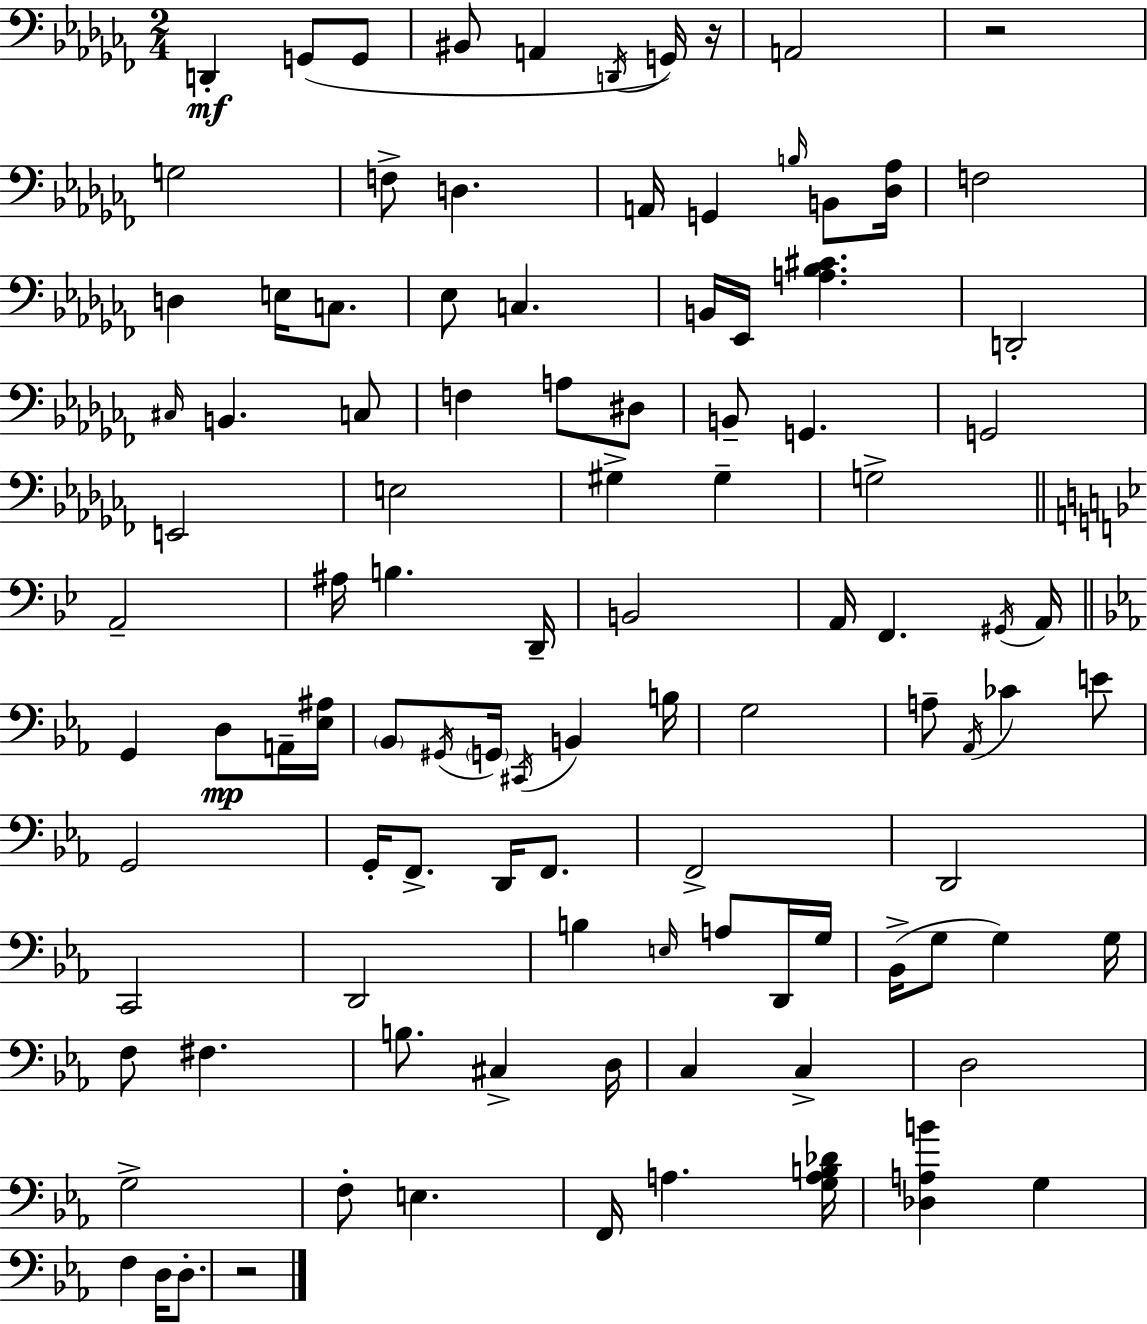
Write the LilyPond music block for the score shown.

{
  \clef bass
  \numericTimeSignature
  \time 2/4
  \key aes \minor
  d,4-.\mf g,8( g,8 | bis,8 a,4 \acciaccatura { d,16 } g,16) r16 | a,2 | r2 | \break g2 | f8-> d4. | a,16 g,4 \grace { b16 } b,8 <des aes>16 | f2 | \break d4 e16 c8. | ees8 c4. | b,16 ees,16 <a bes cis'>4. | d,2-. | \break \grace { cis16 } b,4. c8 | f4 a8 dis8 | b,8-- g,4. | g,2 | \break e,2 | e2 | gis4-> gis4-- | g2-> | \break \bar "||" \break \key bes \major a,2-- | ais16 b4. d,16-- | b,2 | a,16 f,4. \acciaccatura { gis,16 } a,16 | \break \bar "||" \break \key ees \major g,4 d8\mp a,16-- <ees ais>16 | \parenthesize bes,8 \acciaccatura { gis,16 } \parenthesize g,16 \acciaccatura { cis,16 } b,4 b16 | g2 | a8-- \acciaccatura { aes,16 } ces'4 e'8 | \break g,2 | g,16-. f,8.-> d,16 f,8. | f,2-> | d,2 | \break c,2 | d,2 | b4 \grace { e16 } a8 d,16 g16 | bes,16->( g8 g4) g16 | \break f8 fis4. | b8. cis4-> d16 | c4 c4-> | d2 | \break g2-> | f8-. e4. | f,16 a4. <g a b des'>16 | <des a b'>4 g4 | \break f4 d16 d8.-. | r2 | \bar "|."
}